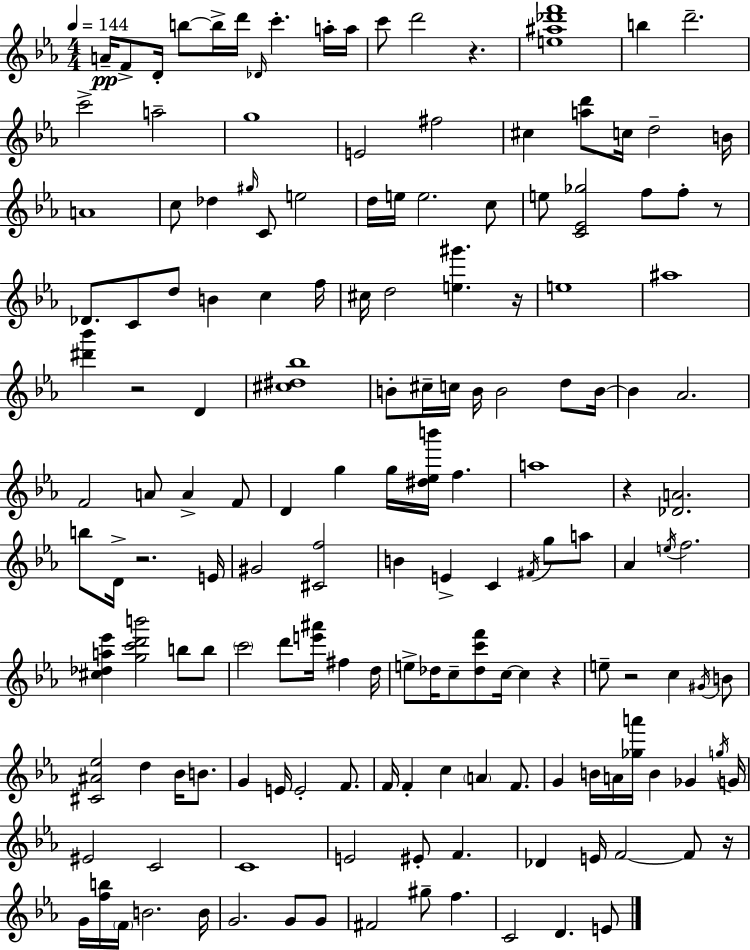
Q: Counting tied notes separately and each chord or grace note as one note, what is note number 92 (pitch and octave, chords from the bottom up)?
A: C6